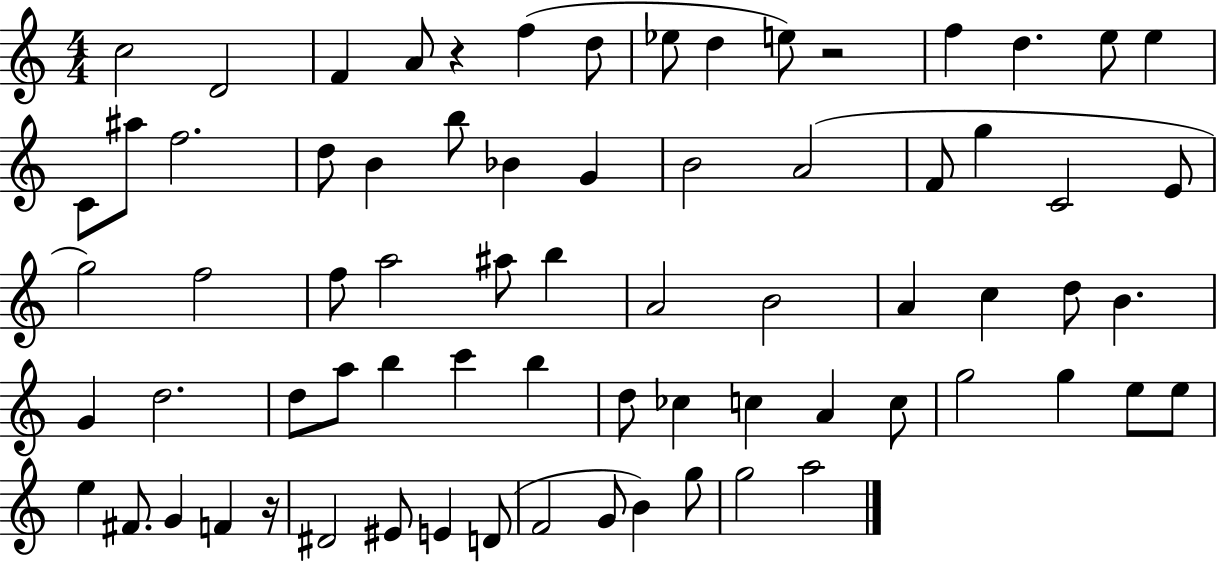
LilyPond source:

{
  \clef treble
  \numericTimeSignature
  \time 4/4
  \key c \major
  c''2 d'2 | f'4 a'8 r4 f''4( d''8 | ees''8 d''4 e''8) r2 | f''4 d''4. e''8 e''4 | \break c'8 ais''8 f''2. | d''8 b'4 b''8 bes'4 g'4 | b'2 a'2( | f'8 g''4 c'2 e'8 | \break g''2) f''2 | f''8 a''2 ais''8 b''4 | a'2 b'2 | a'4 c''4 d''8 b'4. | \break g'4 d''2. | d''8 a''8 b''4 c'''4 b''4 | d''8 ces''4 c''4 a'4 c''8 | g''2 g''4 e''8 e''8 | \break e''4 fis'8. g'4 f'4 r16 | dis'2 eis'8 e'4 d'8( | f'2 g'8 b'4) g''8 | g''2 a''2 | \break \bar "|."
}